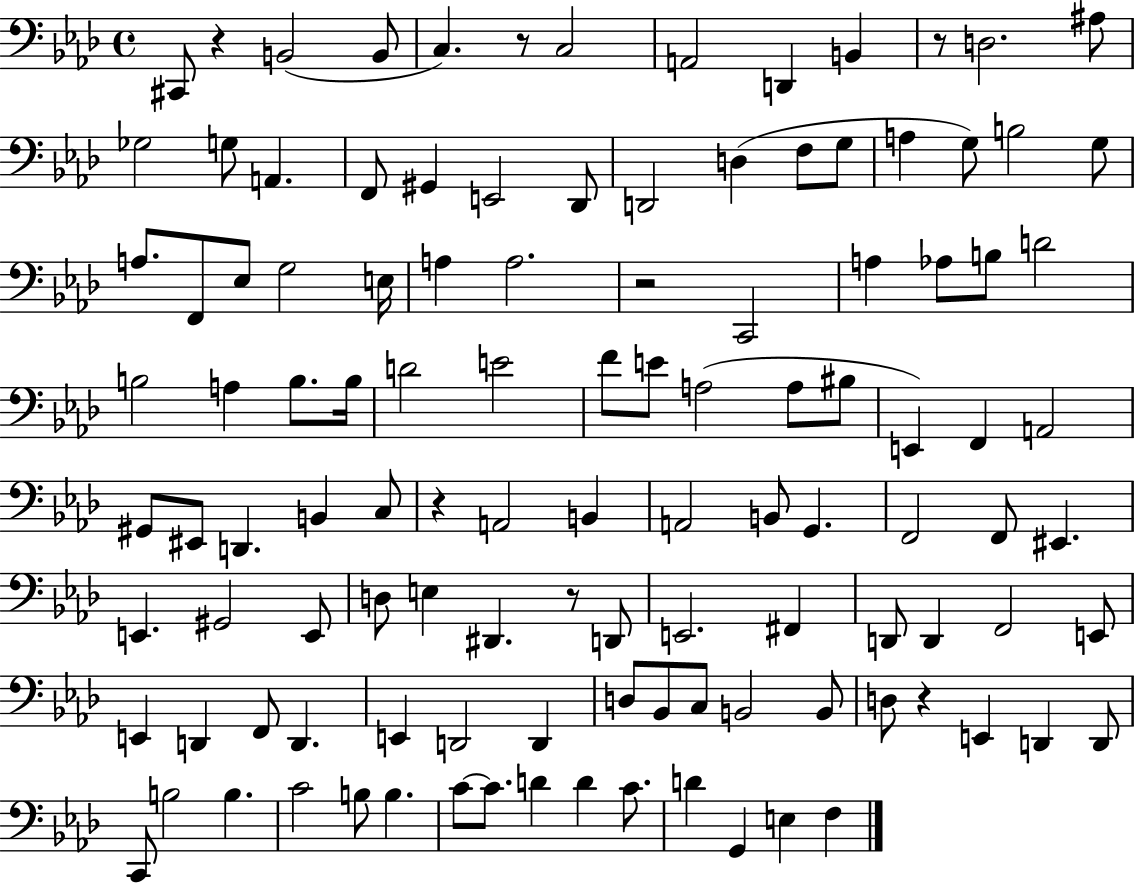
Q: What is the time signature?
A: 4/4